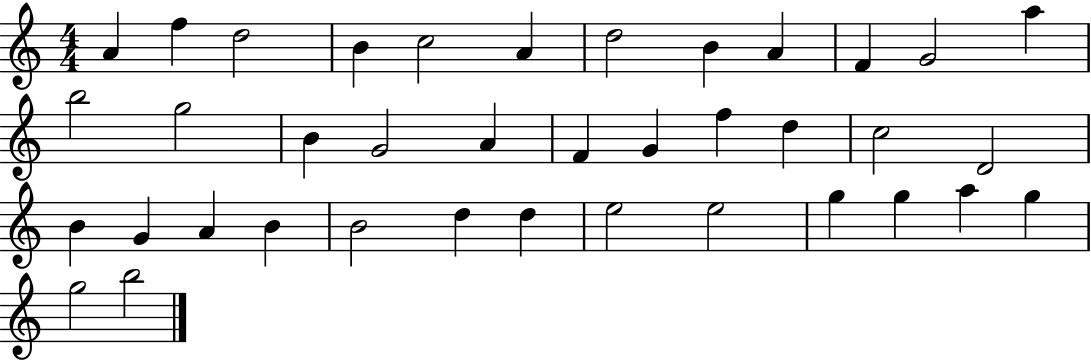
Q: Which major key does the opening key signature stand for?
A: C major